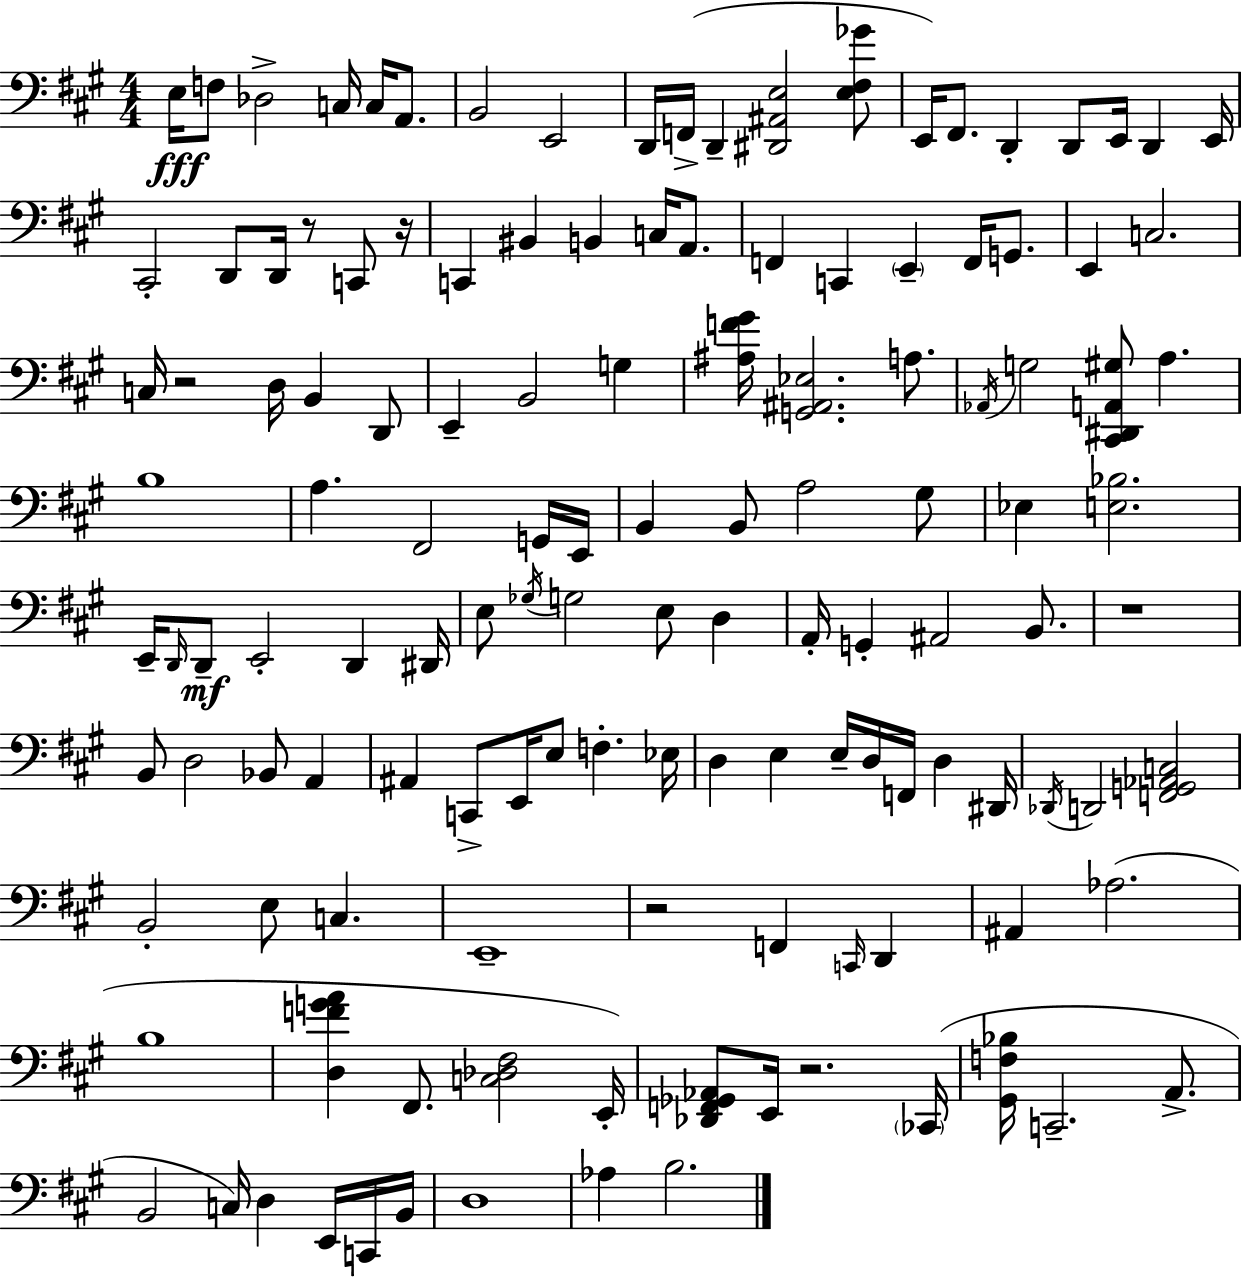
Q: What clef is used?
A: bass